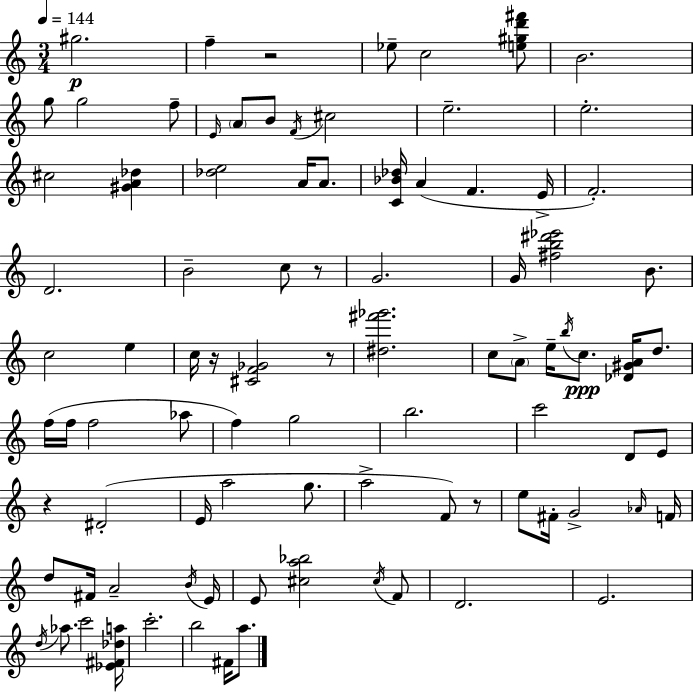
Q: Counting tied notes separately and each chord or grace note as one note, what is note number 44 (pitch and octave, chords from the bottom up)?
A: [Db4,G#4,A4]